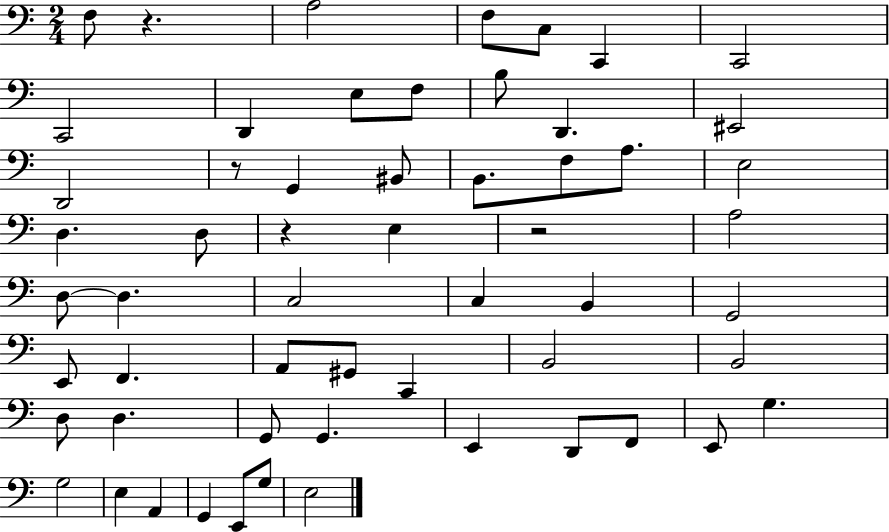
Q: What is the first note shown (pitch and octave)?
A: F3